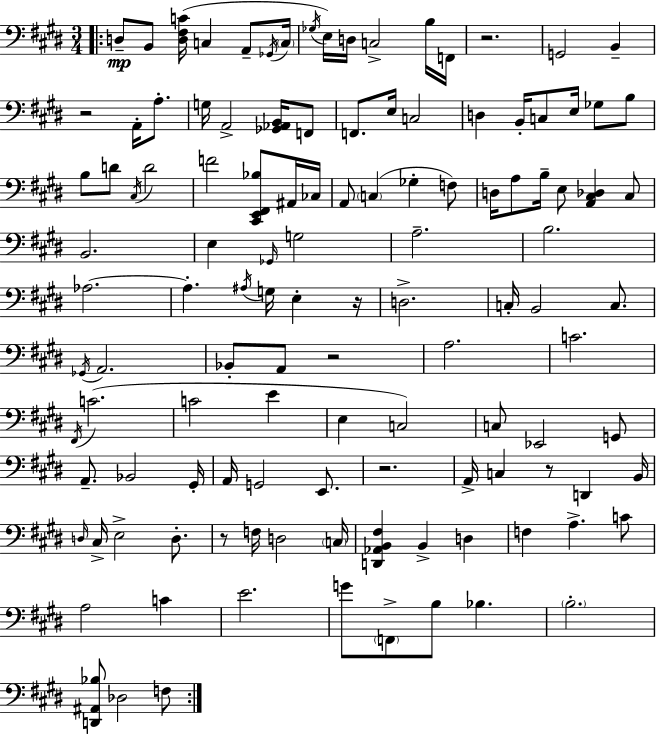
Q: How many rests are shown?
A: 7